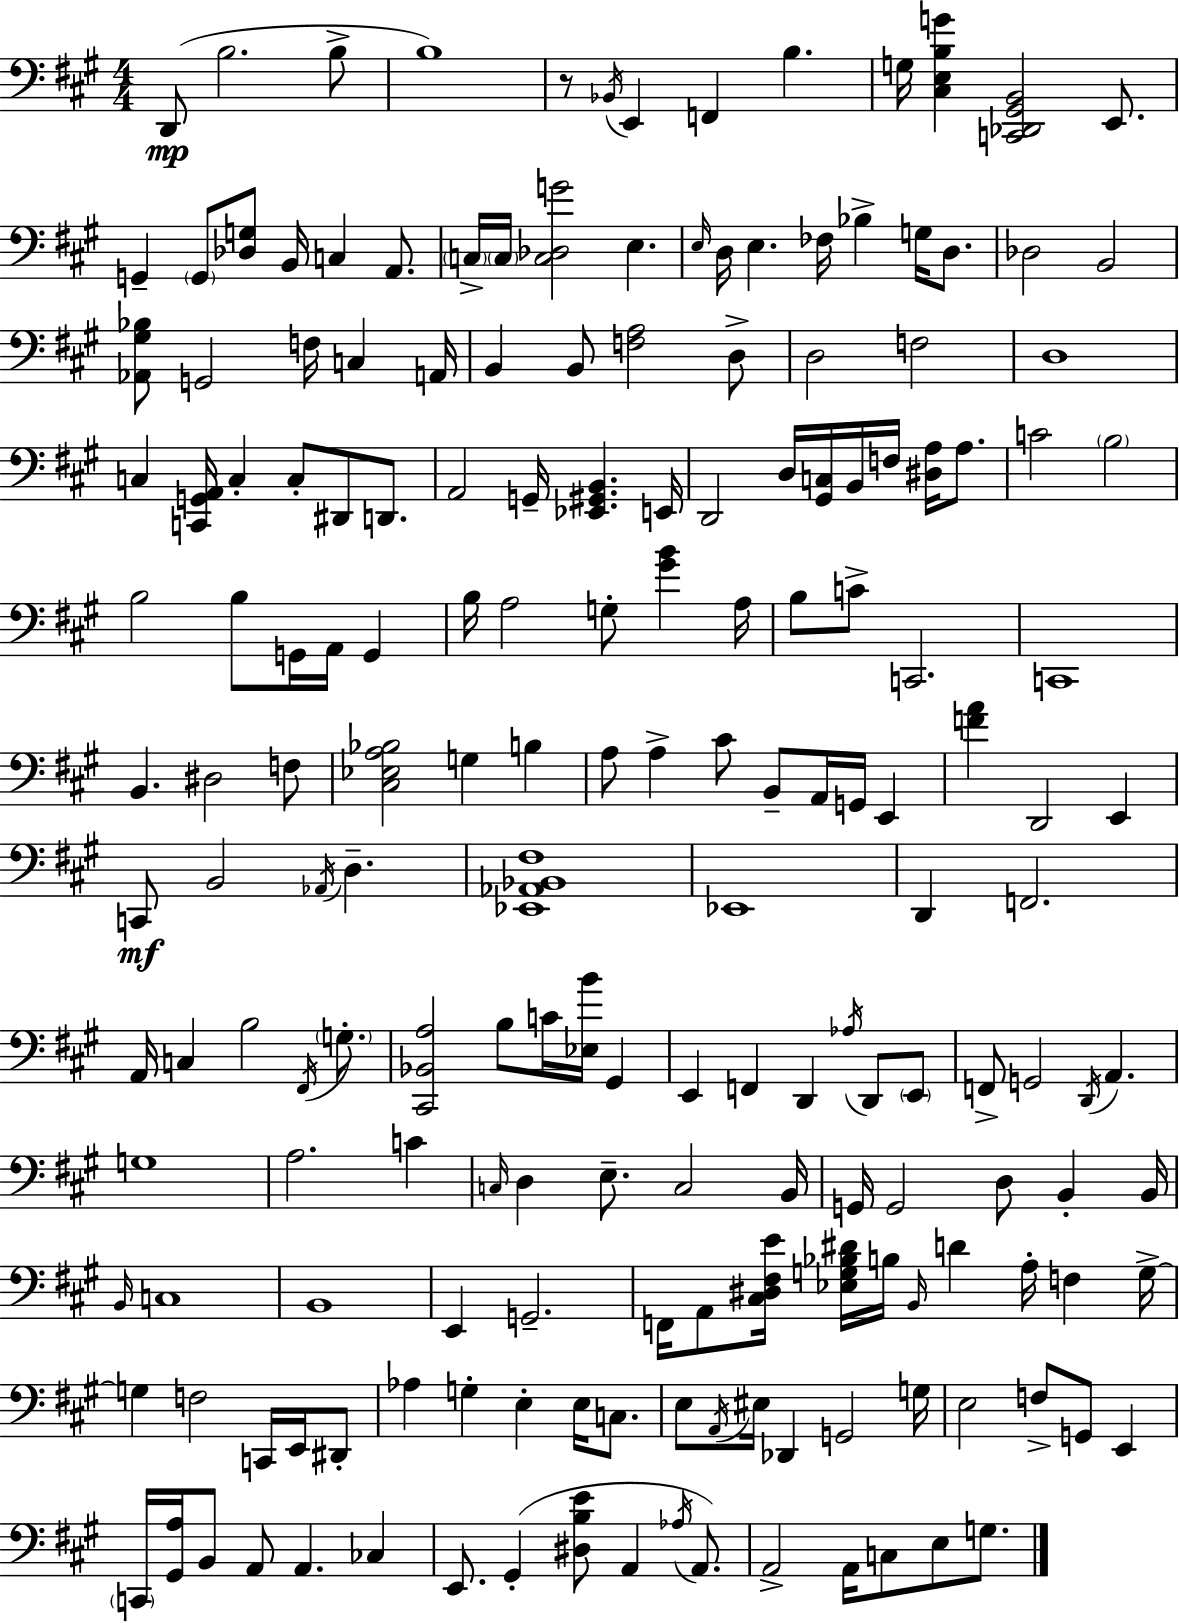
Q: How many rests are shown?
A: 1